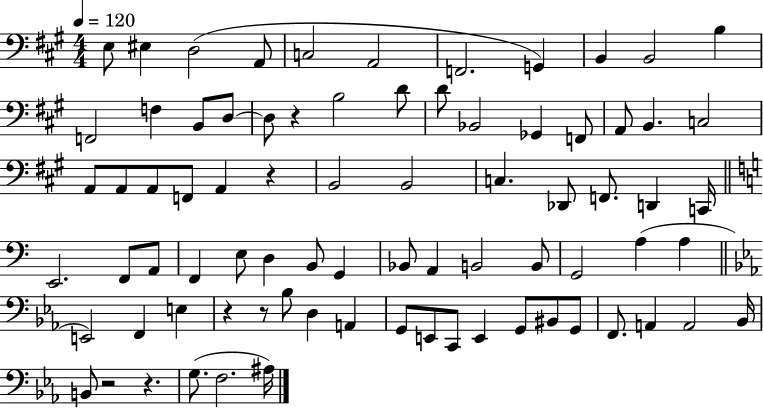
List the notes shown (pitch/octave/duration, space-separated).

E3/e E#3/q D3/h A2/e C3/h A2/h F2/h. G2/q B2/q B2/h B3/q F2/h F3/q B2/e D3/e D3/e R/q B3/h D4/e D4/e Bb2/h Gb2/q F2/e A2/e B2/q. C3/h A2/e A2/e A2/e F2/e A2/q R/q B2/h B2/h C3/q. Db2/e F2/e. D2/q C2/s E2/h. F2/e A2/e F2/q E3/e D3/q B2/e G2/q Bb2/e A2/q B2/h B2/e G2/h A3/q A3/q E2/h F2/q E3/q R/q R/e Bb3/e D3/q A2/q G2/e E2/e C2/e E2/q G2/e B#2/e G2/e F2/e. A2/q A2/h Bb2/s B2/e R/h R/q. G3/e. F3/h. A#3/s